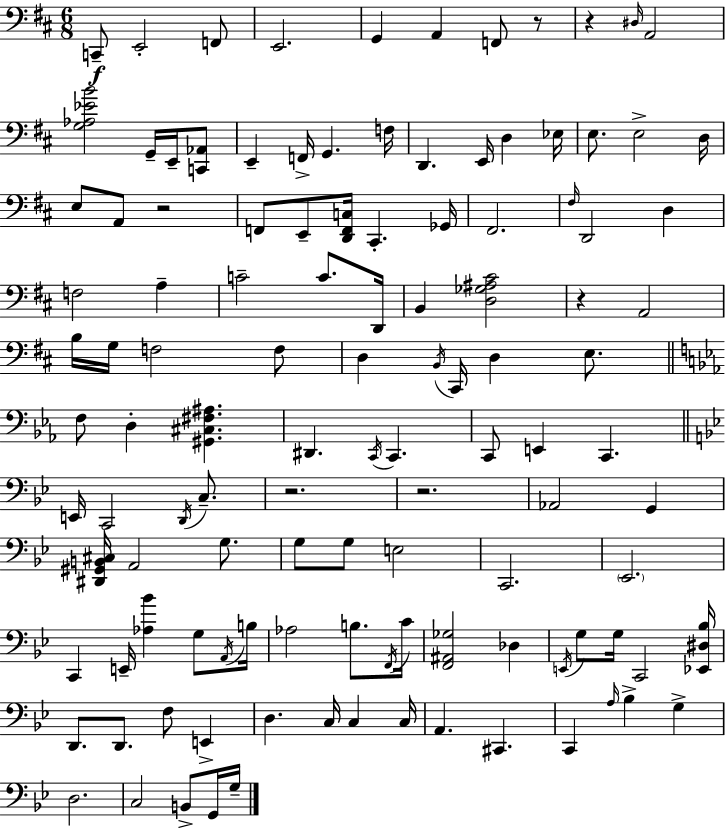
{
  \clef bass
  \numericTimeSignature
  \time 6/8
  \key d \major
  c,8--\f e,2-. f,8 | e,2. | g,4 a,4 f,8 r8 | r4 \grace { dis16 } a,2 | \break <g aes ees' b'>2 g,16-- e,16-- <c, aes,>8 | e,4-- f,16-> g,4. f16 | d,4. e,16 d4 ees16 | e8. e2-> d16 | \break e8 a,8 r2 | f,8 e,8-- <d, f, c>16 cis,4.-. ges,16 | fis,2. | \grace { fis16 } d,2 d4 | \break f2 a4-- | c'2-- c'8. d,16 | b,4 <d ges ais cis'>2 | r4 a,2 | \break b16 g16 f2 f8 | d4 \acciaccatura { b,16 } cis,16 d4 e8. | \bar "||" \break \key c \minor f8 d4-. <gis, cis fis ais>4. | dis,4. \acciaccatura { c,16 } c,4. | c,8 e,4 c,4. | \bar "||" \break \key bes \major e,16 c,2 \acciaccatura { d,16 } c8.-- | r2. | r2. | aes,2 g,4 | \break <dis, gis, b, cis>16 a,2 g8. | g8 g8 e2 | c,2. | \parenthesize ees,2. | \break c,4 e,16-- <aes bes'>4 g8 \acciaccatura { a,16 } b16 | aes2 b8. \acciaccatura { f,16 } c'16 | <f, ais, ges>2 des4 | \acciaccatura { e,16 } g8 g16 c,2 <ees, dis bes>16 | \break d,8. d,8. f8 e,4-> | d4. c16 c4 c16 | a,4. cis,4. | c,4 \grace { a16 } bes4-> g4-> | \break d2. | c2 b,8-> g,16 g16-- | \bar "|."
}